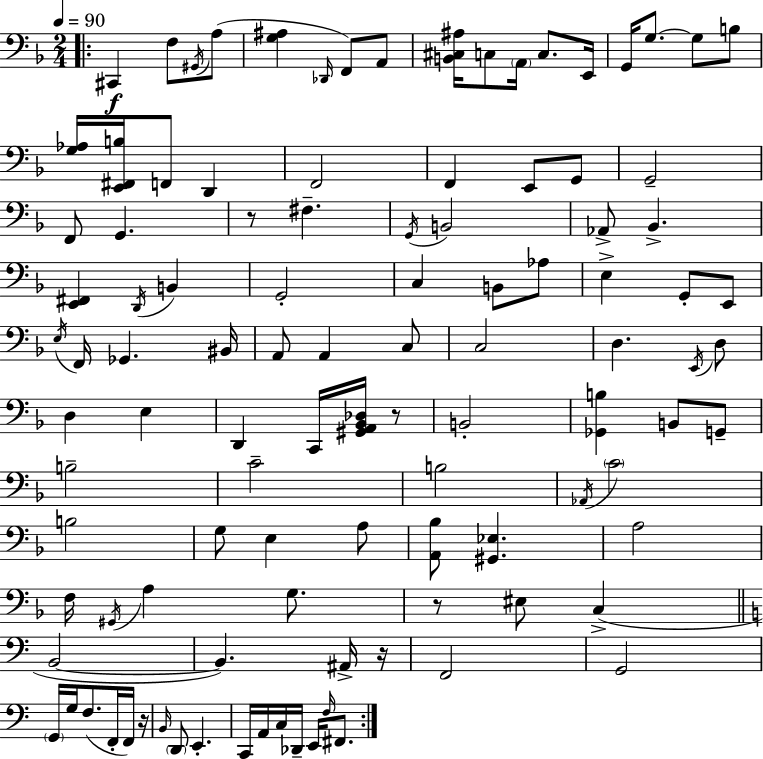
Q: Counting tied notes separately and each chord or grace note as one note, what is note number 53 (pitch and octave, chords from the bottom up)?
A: E2